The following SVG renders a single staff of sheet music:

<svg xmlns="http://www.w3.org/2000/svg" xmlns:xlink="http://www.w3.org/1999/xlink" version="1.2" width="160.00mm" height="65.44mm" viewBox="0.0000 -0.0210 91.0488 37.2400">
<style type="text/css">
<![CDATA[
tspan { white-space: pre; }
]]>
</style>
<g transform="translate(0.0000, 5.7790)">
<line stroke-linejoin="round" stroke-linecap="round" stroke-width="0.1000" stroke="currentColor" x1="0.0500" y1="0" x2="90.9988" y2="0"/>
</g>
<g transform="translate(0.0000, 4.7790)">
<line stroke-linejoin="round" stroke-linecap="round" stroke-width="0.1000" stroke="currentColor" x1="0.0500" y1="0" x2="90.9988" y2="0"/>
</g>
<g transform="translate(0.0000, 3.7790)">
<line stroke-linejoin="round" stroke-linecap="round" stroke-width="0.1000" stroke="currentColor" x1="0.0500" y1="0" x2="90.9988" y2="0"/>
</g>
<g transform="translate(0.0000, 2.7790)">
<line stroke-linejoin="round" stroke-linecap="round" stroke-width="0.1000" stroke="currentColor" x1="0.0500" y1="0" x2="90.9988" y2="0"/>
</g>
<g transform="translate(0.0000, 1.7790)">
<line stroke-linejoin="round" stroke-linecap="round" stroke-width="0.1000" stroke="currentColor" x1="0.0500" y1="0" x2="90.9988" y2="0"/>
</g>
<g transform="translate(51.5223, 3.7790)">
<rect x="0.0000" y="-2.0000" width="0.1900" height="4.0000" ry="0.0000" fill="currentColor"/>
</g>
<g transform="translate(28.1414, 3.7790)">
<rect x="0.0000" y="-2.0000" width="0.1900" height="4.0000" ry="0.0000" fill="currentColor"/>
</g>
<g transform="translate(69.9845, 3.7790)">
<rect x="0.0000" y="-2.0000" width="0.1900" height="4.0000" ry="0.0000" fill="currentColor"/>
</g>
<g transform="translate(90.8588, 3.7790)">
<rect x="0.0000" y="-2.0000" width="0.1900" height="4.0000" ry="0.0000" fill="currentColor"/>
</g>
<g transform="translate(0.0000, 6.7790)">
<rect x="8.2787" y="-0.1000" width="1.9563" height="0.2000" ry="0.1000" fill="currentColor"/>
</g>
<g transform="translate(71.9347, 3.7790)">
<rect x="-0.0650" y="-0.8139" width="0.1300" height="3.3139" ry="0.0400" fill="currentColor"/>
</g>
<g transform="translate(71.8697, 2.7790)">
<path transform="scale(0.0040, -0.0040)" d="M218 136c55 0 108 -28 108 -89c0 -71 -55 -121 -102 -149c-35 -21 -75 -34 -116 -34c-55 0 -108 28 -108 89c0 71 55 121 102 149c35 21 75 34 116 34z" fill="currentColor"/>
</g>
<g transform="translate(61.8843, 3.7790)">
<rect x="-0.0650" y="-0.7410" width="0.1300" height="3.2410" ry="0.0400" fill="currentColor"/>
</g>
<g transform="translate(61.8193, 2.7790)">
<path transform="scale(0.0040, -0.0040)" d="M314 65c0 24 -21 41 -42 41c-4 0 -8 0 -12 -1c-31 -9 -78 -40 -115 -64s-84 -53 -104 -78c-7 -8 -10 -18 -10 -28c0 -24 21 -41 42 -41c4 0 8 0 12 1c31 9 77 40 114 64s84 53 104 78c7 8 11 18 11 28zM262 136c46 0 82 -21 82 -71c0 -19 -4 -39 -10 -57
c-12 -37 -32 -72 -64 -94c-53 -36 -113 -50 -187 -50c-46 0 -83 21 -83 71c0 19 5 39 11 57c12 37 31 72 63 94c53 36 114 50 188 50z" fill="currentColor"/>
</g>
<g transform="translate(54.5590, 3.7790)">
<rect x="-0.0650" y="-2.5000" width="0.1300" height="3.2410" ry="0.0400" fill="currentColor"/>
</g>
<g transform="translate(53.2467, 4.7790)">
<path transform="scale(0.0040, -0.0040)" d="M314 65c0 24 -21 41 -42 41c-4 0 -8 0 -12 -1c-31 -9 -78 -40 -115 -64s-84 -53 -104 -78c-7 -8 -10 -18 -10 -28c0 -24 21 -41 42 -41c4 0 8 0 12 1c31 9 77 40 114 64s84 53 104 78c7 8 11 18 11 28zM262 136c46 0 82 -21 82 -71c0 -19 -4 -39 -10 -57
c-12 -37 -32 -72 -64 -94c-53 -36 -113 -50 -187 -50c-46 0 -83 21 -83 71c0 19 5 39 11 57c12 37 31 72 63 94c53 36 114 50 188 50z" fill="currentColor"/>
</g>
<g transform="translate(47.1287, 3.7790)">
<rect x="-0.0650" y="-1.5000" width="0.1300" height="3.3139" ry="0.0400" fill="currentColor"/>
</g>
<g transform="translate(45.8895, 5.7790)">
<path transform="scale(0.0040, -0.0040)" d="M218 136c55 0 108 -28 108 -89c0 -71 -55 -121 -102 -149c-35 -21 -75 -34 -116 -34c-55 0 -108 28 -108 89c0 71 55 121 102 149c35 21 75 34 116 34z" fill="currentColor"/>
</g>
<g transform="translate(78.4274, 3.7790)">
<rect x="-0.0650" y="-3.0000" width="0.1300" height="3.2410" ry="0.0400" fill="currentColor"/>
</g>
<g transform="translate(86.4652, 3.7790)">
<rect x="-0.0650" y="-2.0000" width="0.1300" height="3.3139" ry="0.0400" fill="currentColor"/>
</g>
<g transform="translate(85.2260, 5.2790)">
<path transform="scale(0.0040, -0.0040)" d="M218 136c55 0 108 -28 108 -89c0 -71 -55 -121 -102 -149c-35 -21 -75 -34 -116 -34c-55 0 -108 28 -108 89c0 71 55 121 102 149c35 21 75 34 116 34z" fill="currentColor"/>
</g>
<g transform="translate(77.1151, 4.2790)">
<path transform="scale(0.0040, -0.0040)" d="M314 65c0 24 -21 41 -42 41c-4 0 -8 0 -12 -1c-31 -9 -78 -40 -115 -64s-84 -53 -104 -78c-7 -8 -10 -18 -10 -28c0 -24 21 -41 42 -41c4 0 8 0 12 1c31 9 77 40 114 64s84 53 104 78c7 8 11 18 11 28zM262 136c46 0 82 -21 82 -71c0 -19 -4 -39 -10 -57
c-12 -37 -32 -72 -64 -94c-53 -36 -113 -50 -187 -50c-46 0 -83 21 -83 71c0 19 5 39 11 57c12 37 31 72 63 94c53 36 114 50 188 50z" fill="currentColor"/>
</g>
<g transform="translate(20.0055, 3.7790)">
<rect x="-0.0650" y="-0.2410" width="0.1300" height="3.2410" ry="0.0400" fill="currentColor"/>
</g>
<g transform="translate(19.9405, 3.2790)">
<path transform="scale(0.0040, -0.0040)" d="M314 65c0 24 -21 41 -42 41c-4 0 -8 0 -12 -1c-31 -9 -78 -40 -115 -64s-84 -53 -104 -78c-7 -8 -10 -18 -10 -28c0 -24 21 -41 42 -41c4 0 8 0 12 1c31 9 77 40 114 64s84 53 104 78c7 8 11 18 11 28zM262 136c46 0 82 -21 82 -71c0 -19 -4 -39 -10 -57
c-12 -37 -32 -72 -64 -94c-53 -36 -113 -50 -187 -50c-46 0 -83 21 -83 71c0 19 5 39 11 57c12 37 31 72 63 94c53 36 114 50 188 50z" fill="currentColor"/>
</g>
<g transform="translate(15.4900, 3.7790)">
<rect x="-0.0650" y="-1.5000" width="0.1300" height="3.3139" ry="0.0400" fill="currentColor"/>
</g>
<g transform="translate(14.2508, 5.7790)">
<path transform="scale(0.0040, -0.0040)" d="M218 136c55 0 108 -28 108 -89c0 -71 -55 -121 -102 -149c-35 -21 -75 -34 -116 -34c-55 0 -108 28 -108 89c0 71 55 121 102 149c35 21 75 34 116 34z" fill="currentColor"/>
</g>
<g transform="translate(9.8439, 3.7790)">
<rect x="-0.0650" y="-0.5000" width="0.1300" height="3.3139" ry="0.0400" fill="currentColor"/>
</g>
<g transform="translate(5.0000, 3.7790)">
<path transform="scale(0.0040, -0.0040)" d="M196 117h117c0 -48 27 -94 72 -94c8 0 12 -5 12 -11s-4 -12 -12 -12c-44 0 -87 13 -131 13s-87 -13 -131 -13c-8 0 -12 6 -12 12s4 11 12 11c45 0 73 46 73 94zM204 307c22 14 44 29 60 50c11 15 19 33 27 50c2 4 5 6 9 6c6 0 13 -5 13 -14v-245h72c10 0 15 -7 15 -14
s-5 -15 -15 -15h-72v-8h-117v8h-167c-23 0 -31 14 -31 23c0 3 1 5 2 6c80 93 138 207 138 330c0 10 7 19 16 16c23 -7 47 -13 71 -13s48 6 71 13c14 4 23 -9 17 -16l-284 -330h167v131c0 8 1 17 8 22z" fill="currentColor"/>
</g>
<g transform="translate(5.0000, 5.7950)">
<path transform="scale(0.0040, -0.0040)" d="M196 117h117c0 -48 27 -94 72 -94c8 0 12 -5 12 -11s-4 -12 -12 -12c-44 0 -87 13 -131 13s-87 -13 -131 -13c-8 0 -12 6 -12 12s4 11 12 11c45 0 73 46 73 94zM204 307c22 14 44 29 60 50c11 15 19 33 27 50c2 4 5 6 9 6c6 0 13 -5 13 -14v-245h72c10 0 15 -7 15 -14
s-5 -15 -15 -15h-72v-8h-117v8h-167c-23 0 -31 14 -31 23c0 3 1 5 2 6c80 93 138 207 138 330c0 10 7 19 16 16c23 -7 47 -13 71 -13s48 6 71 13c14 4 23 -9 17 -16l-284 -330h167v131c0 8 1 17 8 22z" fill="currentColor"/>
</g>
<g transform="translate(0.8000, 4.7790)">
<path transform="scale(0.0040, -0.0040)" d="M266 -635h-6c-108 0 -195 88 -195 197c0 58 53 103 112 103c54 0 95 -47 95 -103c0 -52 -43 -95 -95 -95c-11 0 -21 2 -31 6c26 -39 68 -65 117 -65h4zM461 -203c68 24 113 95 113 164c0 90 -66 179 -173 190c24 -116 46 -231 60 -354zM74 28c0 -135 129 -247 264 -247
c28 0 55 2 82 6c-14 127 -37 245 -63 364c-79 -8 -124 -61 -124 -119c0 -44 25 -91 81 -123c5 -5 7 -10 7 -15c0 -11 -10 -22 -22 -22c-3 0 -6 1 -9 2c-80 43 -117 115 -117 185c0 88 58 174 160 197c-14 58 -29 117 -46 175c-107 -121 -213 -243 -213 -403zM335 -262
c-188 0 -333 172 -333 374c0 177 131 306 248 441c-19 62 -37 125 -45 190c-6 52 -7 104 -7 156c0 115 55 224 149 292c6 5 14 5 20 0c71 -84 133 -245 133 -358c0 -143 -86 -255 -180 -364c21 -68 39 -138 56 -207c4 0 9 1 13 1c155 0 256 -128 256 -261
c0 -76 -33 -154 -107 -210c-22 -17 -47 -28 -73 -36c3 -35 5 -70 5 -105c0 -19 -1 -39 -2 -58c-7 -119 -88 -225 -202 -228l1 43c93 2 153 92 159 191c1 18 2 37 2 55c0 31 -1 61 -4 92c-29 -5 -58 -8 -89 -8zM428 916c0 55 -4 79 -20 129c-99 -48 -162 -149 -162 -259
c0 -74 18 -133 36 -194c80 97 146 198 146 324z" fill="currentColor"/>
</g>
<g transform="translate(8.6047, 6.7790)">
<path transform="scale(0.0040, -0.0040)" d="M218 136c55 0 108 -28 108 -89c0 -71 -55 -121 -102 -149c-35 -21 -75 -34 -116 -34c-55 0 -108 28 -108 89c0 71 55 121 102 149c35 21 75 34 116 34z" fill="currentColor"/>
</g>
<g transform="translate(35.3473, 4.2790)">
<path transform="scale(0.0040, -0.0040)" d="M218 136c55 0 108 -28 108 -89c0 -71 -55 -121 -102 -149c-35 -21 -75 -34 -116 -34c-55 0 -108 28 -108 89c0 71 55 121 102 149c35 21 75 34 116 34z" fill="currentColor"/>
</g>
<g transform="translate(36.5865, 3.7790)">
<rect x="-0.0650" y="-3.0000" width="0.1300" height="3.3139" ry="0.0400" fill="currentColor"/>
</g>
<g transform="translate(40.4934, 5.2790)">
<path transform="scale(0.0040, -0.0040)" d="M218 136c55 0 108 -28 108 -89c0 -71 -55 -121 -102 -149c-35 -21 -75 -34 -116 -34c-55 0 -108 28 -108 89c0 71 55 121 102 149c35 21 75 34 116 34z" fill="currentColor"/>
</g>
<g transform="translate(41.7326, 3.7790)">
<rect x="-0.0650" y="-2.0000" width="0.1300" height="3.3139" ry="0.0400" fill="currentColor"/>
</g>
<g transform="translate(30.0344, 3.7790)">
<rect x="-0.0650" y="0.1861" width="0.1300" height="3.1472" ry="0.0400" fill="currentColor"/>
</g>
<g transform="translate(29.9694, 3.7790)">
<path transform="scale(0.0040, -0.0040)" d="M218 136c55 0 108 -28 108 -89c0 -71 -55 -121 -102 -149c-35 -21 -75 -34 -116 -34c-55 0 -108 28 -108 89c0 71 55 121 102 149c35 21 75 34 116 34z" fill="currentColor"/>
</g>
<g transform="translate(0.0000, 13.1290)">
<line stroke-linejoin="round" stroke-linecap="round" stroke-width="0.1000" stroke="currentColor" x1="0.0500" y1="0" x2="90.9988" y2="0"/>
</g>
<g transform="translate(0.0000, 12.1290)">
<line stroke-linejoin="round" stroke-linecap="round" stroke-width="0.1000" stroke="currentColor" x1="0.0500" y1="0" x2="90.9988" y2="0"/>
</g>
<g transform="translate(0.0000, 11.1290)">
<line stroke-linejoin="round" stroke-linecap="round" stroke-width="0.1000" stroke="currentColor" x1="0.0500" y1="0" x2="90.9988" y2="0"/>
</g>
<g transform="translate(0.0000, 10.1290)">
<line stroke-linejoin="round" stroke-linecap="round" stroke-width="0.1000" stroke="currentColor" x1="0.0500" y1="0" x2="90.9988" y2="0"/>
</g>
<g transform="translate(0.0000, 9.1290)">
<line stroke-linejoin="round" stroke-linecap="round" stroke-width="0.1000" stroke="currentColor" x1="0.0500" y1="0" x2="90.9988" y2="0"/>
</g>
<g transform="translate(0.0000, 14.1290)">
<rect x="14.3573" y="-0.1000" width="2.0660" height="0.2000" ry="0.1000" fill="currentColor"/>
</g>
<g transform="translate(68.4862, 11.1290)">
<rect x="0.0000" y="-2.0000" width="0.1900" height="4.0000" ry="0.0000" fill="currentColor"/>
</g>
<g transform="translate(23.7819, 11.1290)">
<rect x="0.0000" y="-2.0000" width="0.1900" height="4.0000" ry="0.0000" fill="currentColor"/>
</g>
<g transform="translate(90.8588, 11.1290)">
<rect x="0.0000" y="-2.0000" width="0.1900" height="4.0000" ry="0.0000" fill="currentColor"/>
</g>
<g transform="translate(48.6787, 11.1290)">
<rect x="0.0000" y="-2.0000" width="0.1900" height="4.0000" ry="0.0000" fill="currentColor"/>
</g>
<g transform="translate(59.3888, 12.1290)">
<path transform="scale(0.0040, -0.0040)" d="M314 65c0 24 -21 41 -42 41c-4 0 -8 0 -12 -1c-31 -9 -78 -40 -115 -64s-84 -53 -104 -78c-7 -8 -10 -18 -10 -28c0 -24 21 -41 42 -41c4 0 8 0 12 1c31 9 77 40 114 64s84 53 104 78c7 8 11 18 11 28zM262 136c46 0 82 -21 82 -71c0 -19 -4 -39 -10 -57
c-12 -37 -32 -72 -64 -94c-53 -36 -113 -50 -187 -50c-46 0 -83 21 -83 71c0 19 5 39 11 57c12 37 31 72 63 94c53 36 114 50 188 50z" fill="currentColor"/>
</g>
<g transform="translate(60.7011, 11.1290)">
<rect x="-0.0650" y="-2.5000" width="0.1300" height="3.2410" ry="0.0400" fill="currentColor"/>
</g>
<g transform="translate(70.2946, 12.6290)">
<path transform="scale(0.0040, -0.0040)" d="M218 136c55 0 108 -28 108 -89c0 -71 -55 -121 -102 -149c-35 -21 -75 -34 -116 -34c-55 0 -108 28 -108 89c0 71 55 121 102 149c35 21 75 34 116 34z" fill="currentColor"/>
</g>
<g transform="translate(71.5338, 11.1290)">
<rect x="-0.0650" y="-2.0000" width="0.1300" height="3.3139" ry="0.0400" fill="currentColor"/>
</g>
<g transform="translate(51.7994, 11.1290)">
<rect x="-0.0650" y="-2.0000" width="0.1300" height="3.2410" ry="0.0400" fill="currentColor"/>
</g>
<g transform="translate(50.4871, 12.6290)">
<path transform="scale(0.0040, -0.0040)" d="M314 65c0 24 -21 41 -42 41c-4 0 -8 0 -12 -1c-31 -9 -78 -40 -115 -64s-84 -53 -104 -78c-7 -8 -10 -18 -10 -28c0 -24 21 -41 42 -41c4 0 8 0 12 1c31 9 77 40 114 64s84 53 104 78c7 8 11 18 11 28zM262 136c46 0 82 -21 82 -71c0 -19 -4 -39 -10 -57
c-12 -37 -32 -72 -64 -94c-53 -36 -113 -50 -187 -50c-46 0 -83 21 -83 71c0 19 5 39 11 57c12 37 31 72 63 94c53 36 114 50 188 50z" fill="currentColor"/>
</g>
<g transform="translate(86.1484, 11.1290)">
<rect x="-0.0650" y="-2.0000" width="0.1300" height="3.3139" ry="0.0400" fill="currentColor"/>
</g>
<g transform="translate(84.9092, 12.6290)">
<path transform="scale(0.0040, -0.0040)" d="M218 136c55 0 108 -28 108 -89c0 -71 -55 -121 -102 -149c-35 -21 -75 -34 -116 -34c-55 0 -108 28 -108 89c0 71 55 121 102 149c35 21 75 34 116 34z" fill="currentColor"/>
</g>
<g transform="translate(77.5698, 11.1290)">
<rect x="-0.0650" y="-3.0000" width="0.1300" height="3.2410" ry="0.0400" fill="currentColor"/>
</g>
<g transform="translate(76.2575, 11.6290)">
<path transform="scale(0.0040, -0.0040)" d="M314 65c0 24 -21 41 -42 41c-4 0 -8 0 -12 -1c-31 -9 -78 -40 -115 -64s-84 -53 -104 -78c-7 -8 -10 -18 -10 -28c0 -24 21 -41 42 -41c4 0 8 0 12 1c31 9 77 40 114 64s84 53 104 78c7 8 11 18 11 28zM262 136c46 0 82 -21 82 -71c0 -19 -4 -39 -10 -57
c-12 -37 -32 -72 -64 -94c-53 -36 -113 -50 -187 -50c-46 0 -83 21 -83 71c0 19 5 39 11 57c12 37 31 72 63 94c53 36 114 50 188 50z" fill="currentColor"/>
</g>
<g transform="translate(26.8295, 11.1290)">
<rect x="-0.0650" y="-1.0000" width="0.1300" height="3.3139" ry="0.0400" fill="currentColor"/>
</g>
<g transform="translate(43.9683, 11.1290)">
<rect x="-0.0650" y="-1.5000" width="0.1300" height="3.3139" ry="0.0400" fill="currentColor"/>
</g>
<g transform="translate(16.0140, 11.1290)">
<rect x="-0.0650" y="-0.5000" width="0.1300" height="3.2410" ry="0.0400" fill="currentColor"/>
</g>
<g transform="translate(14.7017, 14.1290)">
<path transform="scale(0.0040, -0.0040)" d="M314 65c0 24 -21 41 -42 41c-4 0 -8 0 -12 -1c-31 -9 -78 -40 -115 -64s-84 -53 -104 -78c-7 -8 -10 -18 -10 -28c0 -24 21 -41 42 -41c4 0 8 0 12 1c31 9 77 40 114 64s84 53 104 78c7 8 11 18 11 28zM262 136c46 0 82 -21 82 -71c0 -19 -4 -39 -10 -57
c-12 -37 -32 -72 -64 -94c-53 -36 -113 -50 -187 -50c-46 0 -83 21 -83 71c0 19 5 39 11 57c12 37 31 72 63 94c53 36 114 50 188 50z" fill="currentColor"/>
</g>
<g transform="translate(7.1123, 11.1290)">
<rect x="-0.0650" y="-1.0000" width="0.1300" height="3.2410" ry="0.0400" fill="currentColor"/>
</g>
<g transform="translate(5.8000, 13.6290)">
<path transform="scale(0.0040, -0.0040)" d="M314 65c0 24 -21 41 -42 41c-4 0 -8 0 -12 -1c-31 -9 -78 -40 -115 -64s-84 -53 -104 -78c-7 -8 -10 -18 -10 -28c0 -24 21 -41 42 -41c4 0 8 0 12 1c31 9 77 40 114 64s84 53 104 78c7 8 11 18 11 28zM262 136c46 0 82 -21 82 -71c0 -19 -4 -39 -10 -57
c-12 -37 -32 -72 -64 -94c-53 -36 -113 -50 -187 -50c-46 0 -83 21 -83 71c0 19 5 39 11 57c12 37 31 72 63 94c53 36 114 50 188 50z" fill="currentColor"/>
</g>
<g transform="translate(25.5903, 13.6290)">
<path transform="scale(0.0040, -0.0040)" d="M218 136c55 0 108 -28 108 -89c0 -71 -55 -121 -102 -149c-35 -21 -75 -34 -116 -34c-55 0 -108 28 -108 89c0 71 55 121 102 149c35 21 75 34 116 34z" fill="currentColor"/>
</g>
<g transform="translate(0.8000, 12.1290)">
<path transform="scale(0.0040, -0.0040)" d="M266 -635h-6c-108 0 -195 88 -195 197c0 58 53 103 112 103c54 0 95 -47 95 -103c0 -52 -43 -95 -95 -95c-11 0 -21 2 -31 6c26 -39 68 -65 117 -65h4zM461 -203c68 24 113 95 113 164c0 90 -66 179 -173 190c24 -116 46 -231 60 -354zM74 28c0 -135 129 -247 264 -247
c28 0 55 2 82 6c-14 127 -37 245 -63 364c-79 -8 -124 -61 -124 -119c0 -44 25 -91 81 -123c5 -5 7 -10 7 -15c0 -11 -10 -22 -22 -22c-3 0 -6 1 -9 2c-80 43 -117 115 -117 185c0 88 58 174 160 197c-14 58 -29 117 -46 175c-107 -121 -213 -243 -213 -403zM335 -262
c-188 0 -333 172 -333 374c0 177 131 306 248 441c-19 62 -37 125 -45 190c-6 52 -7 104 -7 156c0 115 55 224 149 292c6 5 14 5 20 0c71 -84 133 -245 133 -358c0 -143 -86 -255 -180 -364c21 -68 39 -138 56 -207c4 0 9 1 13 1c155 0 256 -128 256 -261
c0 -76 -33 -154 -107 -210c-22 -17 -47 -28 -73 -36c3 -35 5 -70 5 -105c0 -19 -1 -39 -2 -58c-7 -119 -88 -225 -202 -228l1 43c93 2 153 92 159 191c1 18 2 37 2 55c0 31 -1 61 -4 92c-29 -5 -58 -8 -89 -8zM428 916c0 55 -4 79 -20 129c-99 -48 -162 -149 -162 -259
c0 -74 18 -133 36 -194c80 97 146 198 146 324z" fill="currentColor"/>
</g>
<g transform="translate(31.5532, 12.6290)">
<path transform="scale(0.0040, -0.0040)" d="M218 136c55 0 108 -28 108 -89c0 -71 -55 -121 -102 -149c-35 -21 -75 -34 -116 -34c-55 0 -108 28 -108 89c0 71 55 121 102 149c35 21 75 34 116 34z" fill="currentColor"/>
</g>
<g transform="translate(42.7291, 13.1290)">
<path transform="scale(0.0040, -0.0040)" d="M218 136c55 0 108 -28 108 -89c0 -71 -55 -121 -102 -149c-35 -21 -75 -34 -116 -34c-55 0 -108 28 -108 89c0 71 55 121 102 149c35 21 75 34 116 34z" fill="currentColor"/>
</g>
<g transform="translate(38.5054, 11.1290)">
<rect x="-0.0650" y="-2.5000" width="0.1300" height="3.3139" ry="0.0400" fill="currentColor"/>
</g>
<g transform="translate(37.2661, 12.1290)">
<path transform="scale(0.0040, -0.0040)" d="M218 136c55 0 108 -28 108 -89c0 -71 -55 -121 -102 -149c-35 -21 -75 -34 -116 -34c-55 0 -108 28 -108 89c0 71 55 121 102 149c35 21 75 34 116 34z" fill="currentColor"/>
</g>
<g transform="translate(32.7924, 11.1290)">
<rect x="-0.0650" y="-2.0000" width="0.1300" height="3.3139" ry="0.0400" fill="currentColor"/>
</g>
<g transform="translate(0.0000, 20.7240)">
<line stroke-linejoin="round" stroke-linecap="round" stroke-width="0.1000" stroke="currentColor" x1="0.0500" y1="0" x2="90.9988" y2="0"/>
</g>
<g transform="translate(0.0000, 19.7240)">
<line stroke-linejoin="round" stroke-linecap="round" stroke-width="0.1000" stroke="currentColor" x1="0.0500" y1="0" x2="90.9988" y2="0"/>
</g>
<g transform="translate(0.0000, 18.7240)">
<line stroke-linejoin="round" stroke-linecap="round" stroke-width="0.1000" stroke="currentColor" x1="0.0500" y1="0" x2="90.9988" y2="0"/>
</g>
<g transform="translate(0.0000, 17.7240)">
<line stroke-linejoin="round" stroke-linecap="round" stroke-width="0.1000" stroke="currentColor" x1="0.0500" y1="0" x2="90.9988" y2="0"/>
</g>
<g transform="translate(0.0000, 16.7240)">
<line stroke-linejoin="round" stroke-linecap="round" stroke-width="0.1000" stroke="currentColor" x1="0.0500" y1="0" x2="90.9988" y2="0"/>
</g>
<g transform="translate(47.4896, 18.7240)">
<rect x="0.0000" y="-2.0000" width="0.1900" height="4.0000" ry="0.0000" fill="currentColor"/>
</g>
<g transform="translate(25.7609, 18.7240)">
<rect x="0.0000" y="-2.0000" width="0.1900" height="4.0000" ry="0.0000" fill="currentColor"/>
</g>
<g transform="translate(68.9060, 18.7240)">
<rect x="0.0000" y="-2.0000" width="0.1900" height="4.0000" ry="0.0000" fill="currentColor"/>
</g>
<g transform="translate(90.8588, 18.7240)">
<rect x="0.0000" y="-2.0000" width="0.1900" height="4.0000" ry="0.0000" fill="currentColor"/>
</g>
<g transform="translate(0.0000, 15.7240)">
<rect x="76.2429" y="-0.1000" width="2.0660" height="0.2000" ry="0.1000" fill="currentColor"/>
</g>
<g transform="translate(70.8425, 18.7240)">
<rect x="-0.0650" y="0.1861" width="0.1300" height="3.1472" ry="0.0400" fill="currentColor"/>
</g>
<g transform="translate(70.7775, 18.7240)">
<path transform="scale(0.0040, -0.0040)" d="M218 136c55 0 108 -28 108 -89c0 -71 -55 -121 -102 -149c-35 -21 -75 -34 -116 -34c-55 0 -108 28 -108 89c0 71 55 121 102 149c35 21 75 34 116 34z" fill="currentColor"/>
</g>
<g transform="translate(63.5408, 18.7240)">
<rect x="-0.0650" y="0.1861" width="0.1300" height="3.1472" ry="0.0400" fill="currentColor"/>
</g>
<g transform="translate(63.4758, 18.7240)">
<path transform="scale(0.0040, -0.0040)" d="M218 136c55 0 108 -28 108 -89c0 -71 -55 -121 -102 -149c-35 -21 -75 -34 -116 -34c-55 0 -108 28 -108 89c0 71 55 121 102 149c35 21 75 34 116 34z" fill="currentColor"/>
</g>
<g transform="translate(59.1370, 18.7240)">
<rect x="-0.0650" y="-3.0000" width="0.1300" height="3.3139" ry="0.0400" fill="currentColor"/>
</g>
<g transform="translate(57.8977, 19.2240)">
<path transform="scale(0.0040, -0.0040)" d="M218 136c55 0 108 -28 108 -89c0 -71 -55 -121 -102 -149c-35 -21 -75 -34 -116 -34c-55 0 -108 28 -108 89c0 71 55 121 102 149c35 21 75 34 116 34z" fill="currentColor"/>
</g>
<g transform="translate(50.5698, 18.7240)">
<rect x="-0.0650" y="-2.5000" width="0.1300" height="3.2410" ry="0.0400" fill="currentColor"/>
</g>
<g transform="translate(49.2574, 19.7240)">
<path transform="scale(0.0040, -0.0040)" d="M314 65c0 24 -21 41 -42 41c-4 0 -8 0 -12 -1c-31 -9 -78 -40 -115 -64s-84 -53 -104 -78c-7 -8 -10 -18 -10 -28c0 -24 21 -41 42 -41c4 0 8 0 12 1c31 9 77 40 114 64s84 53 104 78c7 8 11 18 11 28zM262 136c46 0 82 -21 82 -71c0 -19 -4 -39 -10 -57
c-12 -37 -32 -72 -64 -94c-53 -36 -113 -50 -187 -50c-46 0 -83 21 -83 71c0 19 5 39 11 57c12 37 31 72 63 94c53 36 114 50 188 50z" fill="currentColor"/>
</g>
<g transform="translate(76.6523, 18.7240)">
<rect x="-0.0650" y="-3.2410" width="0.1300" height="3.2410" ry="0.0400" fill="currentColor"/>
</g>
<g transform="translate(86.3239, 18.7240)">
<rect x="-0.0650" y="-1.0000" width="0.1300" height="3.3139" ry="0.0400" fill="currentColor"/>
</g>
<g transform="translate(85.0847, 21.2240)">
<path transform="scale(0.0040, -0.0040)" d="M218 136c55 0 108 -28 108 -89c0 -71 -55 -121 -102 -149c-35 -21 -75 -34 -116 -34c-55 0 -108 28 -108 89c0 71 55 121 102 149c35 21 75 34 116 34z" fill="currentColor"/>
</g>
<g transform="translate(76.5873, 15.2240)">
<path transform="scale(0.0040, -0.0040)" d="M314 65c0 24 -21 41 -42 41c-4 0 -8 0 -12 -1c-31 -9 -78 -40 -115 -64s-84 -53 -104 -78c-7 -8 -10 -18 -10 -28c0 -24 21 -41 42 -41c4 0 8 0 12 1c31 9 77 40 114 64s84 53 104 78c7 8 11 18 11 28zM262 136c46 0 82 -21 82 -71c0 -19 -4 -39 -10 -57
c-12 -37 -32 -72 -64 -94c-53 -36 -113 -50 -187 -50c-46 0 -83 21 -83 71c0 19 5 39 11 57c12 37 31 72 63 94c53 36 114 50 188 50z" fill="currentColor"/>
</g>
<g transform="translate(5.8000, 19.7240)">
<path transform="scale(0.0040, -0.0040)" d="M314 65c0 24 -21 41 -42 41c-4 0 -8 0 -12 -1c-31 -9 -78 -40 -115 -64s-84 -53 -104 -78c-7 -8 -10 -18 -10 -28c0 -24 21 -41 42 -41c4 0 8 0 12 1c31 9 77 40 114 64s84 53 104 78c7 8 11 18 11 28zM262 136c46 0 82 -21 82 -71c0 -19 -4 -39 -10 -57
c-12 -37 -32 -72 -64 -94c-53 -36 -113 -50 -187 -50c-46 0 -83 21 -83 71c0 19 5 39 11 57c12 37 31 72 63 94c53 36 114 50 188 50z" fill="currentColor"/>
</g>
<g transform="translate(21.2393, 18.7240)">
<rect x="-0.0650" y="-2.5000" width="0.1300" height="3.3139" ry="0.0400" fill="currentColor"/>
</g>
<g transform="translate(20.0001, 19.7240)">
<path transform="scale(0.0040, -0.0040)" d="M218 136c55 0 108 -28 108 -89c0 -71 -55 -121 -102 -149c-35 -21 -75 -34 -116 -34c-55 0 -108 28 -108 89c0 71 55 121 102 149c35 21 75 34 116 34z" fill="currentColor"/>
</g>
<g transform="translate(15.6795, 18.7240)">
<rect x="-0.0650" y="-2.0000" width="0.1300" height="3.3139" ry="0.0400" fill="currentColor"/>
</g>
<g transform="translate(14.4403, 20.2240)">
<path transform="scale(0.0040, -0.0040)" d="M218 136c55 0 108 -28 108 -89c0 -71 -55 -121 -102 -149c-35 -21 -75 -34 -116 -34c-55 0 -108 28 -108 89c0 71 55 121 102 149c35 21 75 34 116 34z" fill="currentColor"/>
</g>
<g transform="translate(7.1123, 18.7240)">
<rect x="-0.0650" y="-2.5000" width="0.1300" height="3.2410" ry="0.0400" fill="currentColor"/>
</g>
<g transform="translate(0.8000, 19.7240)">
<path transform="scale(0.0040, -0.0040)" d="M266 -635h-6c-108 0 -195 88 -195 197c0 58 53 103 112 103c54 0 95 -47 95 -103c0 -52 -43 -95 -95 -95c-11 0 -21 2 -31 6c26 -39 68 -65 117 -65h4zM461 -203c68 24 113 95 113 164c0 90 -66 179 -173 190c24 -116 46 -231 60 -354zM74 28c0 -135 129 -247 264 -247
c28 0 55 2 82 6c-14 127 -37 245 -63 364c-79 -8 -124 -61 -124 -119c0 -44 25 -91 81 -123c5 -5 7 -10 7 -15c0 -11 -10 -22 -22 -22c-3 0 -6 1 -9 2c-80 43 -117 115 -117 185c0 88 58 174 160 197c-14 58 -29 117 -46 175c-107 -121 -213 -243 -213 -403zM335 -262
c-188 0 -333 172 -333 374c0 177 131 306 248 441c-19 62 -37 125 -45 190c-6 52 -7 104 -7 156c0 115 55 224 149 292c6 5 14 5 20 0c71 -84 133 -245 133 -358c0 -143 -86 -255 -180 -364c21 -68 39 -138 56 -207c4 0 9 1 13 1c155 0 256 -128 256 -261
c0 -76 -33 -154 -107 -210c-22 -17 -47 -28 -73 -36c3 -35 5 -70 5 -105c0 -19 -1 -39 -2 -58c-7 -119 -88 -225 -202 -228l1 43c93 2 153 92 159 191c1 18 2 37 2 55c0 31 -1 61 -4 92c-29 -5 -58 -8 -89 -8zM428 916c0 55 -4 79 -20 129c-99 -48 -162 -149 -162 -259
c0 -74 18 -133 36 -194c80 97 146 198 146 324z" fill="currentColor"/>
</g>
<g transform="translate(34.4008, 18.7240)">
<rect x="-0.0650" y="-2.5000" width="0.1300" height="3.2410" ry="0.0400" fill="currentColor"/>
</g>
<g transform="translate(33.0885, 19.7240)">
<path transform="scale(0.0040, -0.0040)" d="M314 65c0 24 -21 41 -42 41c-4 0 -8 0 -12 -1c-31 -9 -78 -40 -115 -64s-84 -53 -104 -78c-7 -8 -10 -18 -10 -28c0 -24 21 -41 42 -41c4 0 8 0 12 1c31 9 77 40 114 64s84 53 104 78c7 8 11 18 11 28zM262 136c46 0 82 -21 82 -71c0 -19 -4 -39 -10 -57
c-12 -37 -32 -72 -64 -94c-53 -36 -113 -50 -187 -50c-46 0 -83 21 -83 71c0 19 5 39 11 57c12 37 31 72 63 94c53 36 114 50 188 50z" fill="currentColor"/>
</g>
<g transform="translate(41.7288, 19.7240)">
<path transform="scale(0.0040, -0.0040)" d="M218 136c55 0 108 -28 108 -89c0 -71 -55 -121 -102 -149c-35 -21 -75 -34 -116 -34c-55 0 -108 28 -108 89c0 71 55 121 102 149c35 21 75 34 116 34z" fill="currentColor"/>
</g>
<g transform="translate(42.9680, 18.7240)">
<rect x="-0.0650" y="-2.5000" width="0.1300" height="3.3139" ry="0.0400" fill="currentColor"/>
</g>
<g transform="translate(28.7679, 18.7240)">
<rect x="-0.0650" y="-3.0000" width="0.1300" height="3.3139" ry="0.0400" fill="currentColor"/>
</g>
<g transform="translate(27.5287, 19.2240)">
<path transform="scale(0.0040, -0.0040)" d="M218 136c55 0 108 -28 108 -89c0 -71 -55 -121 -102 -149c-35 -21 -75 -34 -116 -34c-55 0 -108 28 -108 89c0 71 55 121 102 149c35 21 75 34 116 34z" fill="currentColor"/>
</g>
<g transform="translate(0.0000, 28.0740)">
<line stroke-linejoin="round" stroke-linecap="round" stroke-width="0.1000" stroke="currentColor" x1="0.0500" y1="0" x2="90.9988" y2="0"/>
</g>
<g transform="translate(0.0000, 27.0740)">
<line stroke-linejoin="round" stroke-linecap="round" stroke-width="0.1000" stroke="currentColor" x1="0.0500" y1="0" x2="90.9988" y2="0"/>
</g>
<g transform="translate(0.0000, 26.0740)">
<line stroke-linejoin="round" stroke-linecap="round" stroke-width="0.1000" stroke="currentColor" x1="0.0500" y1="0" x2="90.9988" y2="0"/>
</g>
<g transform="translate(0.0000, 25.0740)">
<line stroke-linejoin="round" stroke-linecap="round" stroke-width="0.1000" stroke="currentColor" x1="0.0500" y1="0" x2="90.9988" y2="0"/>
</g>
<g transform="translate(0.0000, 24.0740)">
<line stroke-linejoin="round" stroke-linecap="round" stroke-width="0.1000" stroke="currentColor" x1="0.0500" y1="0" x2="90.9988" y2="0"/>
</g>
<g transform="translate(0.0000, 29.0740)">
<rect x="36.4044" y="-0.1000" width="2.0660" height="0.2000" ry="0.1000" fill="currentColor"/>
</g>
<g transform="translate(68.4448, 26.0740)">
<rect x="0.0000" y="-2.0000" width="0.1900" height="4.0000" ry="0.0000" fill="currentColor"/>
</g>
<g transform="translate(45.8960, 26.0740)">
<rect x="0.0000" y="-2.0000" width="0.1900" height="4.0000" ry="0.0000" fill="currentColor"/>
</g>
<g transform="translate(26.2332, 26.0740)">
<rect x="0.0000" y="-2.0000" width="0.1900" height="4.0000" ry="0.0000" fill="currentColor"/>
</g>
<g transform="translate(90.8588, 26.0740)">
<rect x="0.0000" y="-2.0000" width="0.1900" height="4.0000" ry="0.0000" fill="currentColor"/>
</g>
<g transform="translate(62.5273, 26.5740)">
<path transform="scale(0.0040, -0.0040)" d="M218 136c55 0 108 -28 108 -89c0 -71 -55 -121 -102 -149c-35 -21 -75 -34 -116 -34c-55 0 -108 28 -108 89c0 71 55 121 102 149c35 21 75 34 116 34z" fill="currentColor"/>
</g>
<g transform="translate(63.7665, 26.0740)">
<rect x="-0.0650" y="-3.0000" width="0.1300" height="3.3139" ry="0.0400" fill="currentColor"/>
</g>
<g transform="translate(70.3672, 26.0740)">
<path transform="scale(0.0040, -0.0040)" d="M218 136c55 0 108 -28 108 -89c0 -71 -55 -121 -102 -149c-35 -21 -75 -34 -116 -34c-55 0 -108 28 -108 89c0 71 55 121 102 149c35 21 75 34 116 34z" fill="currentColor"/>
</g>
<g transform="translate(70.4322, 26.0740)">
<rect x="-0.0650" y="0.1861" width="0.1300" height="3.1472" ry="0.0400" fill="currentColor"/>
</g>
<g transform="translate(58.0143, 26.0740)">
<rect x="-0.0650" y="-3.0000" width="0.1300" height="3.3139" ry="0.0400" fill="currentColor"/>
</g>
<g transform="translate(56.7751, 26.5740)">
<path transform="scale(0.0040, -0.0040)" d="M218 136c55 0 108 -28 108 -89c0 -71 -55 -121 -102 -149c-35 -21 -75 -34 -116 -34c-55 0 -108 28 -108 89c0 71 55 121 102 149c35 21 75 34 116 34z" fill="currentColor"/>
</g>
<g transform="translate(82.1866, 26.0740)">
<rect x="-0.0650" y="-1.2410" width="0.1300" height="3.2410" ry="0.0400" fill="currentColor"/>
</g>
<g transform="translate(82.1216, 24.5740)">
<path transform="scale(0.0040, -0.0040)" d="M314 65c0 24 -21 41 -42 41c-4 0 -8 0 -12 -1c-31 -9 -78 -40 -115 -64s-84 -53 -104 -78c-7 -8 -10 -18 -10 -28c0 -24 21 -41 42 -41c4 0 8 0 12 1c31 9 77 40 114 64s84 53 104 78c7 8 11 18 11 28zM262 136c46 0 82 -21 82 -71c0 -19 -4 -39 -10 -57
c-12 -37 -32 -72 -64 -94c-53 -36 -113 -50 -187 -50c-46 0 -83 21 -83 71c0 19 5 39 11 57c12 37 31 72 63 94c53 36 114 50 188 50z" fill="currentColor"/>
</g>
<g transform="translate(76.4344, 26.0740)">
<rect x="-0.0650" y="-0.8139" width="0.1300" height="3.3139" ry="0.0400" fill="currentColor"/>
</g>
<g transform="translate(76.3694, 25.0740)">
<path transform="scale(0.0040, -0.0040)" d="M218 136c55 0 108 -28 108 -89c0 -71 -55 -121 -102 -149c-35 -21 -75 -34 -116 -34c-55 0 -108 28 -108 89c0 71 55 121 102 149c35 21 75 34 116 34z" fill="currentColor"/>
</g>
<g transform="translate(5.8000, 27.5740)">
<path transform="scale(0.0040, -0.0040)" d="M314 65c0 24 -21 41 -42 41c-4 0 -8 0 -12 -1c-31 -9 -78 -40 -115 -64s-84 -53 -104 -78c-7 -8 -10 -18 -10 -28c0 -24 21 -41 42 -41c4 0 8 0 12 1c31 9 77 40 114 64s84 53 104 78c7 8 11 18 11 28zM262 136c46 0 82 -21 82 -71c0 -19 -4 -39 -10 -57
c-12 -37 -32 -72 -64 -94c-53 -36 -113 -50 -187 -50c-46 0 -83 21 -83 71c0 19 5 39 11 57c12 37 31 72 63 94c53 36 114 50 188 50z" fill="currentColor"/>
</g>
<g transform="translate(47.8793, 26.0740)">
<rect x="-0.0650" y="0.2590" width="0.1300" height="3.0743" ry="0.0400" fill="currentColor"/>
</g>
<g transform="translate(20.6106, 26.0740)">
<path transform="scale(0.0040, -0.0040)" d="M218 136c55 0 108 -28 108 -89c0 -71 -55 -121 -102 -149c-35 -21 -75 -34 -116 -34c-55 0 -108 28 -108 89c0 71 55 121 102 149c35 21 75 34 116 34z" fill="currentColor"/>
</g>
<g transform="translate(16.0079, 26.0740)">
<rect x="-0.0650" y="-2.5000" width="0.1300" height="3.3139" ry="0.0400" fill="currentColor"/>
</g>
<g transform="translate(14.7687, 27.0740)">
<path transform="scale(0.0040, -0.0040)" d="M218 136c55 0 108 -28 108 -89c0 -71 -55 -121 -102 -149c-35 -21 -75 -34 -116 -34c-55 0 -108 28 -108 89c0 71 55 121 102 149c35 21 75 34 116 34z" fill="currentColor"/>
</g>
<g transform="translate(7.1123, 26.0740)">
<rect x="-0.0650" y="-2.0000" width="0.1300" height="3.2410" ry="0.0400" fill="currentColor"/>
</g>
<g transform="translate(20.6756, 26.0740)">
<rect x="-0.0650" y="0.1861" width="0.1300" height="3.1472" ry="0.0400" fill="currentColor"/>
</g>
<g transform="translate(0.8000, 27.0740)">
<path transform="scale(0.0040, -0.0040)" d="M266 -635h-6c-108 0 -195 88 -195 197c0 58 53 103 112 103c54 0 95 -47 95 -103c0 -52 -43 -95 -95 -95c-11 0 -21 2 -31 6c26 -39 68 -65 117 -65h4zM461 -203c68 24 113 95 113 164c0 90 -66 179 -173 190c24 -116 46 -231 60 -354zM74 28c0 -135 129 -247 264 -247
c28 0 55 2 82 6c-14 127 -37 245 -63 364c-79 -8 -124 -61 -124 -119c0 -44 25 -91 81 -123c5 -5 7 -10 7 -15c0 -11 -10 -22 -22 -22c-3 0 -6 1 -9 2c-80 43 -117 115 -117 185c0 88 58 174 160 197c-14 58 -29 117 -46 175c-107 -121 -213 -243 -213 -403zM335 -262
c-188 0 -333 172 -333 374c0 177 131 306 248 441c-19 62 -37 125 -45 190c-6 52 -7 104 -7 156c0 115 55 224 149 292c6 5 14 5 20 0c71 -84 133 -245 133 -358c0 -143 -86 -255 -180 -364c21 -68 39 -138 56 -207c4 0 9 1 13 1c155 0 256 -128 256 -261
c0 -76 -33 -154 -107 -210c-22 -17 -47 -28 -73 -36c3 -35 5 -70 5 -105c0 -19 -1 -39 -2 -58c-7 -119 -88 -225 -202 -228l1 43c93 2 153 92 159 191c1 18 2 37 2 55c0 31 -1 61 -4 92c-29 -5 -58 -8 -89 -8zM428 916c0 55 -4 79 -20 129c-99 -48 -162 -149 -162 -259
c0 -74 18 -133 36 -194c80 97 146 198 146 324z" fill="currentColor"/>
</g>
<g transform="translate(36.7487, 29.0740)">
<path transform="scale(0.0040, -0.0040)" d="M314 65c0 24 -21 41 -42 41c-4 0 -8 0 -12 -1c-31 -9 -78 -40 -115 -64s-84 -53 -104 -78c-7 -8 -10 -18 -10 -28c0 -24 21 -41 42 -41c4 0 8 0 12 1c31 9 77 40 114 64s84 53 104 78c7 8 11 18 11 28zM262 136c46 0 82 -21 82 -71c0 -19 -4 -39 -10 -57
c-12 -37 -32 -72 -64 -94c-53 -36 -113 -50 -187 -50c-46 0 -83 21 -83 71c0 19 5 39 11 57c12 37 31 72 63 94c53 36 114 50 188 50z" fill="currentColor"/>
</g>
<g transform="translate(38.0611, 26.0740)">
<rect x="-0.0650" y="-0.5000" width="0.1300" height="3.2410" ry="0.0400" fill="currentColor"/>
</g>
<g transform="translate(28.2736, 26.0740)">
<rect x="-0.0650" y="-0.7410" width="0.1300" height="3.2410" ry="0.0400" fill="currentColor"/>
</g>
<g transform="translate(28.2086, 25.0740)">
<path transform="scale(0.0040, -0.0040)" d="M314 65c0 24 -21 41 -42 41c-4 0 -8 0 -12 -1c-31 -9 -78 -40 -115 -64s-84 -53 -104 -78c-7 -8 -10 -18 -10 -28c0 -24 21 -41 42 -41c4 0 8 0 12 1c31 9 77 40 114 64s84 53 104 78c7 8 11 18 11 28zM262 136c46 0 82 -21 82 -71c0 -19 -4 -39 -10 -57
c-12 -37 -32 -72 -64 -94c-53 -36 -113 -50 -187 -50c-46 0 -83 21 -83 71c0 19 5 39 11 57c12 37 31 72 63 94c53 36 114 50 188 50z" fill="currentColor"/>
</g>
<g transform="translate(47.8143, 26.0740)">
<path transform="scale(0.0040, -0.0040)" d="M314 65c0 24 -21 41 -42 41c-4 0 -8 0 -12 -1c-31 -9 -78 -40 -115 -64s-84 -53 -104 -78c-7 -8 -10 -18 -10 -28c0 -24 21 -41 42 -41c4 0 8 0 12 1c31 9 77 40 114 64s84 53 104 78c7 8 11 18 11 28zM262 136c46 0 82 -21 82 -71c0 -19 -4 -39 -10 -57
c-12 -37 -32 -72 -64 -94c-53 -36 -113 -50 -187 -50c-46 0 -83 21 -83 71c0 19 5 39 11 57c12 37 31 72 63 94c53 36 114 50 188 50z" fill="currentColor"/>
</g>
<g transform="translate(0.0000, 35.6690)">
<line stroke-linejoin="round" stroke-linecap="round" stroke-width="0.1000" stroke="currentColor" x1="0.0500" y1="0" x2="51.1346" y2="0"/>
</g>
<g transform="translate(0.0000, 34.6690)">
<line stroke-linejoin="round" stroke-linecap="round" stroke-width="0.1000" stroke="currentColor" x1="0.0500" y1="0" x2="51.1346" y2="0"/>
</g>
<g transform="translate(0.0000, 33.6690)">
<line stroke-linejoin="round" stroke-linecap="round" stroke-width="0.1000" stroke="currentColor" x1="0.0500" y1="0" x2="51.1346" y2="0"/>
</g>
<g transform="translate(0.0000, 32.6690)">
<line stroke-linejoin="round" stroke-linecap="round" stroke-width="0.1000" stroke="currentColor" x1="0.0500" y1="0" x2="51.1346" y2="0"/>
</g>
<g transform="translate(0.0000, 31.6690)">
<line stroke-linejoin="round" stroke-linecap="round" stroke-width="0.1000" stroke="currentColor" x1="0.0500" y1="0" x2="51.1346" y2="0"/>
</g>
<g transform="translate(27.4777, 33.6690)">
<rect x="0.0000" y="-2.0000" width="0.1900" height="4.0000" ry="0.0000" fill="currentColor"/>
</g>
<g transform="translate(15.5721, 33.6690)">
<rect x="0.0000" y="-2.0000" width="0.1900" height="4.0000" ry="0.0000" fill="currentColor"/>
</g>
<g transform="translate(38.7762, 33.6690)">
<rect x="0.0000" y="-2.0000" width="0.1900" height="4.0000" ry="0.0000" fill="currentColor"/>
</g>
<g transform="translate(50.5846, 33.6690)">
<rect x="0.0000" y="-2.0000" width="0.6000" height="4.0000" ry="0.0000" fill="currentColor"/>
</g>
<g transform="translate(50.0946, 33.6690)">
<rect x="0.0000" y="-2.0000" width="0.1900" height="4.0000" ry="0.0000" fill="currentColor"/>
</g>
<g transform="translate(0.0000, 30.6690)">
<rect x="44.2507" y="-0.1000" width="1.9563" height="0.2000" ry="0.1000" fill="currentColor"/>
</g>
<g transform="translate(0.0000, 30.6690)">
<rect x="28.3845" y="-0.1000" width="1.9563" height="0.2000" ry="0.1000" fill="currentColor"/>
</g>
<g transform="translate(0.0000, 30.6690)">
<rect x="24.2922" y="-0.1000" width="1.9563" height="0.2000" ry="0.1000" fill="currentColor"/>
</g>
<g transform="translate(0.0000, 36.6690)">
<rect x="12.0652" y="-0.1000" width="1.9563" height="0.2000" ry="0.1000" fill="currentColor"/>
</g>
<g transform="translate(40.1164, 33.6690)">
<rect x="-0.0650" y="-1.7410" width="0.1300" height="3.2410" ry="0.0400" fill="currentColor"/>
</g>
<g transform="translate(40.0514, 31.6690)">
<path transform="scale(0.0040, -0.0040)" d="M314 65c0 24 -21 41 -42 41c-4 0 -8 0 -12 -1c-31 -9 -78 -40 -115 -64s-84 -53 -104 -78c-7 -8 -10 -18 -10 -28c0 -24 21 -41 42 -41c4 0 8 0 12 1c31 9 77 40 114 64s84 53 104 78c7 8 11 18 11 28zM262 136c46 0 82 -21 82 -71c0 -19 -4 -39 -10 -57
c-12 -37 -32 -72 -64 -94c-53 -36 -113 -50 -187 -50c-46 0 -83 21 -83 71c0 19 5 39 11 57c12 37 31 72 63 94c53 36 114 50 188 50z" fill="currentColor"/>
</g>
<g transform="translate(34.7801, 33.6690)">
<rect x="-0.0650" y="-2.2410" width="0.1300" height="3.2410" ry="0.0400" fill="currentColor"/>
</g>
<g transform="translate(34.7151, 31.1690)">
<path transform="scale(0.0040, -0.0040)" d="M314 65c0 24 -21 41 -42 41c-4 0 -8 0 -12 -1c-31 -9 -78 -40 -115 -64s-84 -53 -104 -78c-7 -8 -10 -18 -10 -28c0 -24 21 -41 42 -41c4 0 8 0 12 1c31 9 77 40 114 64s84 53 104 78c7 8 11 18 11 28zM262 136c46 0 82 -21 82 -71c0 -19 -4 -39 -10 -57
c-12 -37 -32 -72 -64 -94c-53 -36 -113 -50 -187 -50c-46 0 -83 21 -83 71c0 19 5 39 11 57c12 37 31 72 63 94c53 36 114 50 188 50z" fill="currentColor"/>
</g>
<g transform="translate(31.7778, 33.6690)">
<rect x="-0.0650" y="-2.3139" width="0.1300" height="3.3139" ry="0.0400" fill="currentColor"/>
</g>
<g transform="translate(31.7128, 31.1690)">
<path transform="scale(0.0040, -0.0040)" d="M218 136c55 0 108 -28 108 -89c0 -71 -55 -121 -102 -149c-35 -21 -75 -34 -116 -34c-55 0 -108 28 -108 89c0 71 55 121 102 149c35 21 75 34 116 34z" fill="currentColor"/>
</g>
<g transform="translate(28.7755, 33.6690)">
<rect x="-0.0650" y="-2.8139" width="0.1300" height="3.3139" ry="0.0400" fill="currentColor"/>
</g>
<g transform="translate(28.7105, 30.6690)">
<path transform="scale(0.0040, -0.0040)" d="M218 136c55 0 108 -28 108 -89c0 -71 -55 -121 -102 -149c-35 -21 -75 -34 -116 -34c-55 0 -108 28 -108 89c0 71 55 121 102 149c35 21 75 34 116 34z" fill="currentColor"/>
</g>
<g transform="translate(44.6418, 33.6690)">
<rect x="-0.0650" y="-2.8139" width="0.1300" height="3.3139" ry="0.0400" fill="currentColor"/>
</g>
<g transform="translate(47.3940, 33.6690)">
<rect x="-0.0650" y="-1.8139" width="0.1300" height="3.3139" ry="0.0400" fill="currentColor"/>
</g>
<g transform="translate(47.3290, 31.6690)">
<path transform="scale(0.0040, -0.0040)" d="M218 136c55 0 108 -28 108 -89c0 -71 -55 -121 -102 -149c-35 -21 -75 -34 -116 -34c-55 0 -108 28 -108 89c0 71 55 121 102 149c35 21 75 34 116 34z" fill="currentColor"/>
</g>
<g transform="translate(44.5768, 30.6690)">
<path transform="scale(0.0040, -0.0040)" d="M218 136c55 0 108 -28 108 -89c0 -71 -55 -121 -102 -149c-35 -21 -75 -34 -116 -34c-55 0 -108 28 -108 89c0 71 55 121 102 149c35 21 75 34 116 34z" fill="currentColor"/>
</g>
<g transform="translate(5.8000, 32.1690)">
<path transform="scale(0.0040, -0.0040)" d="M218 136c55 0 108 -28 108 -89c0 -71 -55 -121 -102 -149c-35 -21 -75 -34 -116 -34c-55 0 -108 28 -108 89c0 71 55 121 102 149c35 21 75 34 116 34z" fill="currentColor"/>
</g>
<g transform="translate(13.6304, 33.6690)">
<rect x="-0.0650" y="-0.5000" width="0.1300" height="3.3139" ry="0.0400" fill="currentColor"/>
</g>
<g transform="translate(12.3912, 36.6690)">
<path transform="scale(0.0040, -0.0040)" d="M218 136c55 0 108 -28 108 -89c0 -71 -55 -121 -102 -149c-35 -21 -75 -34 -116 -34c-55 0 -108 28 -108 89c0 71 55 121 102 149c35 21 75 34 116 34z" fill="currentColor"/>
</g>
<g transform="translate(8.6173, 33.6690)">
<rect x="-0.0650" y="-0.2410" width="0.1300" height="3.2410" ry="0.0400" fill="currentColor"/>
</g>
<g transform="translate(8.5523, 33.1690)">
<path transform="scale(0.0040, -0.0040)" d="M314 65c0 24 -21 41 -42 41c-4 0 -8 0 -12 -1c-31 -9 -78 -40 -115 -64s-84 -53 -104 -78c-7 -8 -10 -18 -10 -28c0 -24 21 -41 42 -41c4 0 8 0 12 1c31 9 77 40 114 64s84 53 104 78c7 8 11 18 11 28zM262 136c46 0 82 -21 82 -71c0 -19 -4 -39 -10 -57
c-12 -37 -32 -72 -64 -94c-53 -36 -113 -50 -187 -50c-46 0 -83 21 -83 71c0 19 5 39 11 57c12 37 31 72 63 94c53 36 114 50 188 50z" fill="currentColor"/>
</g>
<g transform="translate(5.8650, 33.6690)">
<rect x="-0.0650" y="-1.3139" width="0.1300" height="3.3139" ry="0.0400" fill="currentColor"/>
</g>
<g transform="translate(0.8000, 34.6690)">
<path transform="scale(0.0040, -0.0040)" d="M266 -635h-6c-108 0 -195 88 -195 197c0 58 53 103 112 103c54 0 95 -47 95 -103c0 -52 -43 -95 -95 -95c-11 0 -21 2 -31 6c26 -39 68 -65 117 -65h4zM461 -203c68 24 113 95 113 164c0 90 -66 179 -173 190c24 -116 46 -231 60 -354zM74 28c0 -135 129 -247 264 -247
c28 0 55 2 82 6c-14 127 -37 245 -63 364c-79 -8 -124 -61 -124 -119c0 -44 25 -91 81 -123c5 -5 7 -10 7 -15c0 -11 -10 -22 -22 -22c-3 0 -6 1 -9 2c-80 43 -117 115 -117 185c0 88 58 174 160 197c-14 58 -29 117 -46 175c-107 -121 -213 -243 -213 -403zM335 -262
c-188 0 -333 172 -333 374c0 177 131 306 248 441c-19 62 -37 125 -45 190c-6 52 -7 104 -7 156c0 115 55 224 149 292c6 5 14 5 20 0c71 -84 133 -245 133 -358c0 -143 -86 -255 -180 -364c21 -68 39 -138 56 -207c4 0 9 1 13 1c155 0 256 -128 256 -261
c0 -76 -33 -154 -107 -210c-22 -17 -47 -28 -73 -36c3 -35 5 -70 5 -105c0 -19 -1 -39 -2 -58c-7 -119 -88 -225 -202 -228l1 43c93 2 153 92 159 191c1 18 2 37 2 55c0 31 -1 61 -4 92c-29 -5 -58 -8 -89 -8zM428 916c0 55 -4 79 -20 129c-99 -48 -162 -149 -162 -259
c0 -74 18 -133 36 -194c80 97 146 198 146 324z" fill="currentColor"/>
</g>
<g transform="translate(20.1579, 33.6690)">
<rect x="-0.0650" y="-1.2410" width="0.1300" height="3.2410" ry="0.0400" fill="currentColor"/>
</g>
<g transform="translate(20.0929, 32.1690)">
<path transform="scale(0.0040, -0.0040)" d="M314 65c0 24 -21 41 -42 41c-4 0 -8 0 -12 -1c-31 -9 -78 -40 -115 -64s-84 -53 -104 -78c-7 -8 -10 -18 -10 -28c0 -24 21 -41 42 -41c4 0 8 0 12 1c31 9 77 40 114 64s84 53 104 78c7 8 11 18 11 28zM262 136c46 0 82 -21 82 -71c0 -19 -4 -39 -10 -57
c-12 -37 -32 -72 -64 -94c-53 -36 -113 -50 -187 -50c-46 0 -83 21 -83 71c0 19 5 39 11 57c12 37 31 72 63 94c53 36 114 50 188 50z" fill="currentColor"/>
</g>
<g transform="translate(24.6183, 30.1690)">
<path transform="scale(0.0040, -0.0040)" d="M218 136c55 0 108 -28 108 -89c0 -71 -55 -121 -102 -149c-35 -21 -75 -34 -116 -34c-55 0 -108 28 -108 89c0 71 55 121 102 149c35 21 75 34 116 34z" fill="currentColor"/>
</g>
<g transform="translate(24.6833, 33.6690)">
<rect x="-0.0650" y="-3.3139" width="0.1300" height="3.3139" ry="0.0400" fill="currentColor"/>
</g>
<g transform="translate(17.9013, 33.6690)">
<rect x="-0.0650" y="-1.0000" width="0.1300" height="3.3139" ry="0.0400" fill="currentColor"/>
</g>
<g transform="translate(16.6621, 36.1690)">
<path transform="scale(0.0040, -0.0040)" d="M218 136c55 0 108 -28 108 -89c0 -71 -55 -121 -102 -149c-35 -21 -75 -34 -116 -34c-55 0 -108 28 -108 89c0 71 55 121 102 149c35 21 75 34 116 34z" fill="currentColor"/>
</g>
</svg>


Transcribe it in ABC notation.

X:1
T:
M:4/4
L:1/8
K:C
C2 E2 c4 | B2 A2 F2 E2 | G4 d4 | d2 A4 F2 |
D4 C4 | D2 F2 G2 E2 | F4 G4 | F2 A4 F2 |
G4 F2 G2 | A2 G4 G2 | G4 A2 B2 | B2 b4 D2 |
F4 G2 B2 | d4 C4 | B4 A2 A2 | B2 d2 e4 |
e2 c4 C2 | D2 e4 b2 | a2 g2 g4 | f4 a2 f2 |]